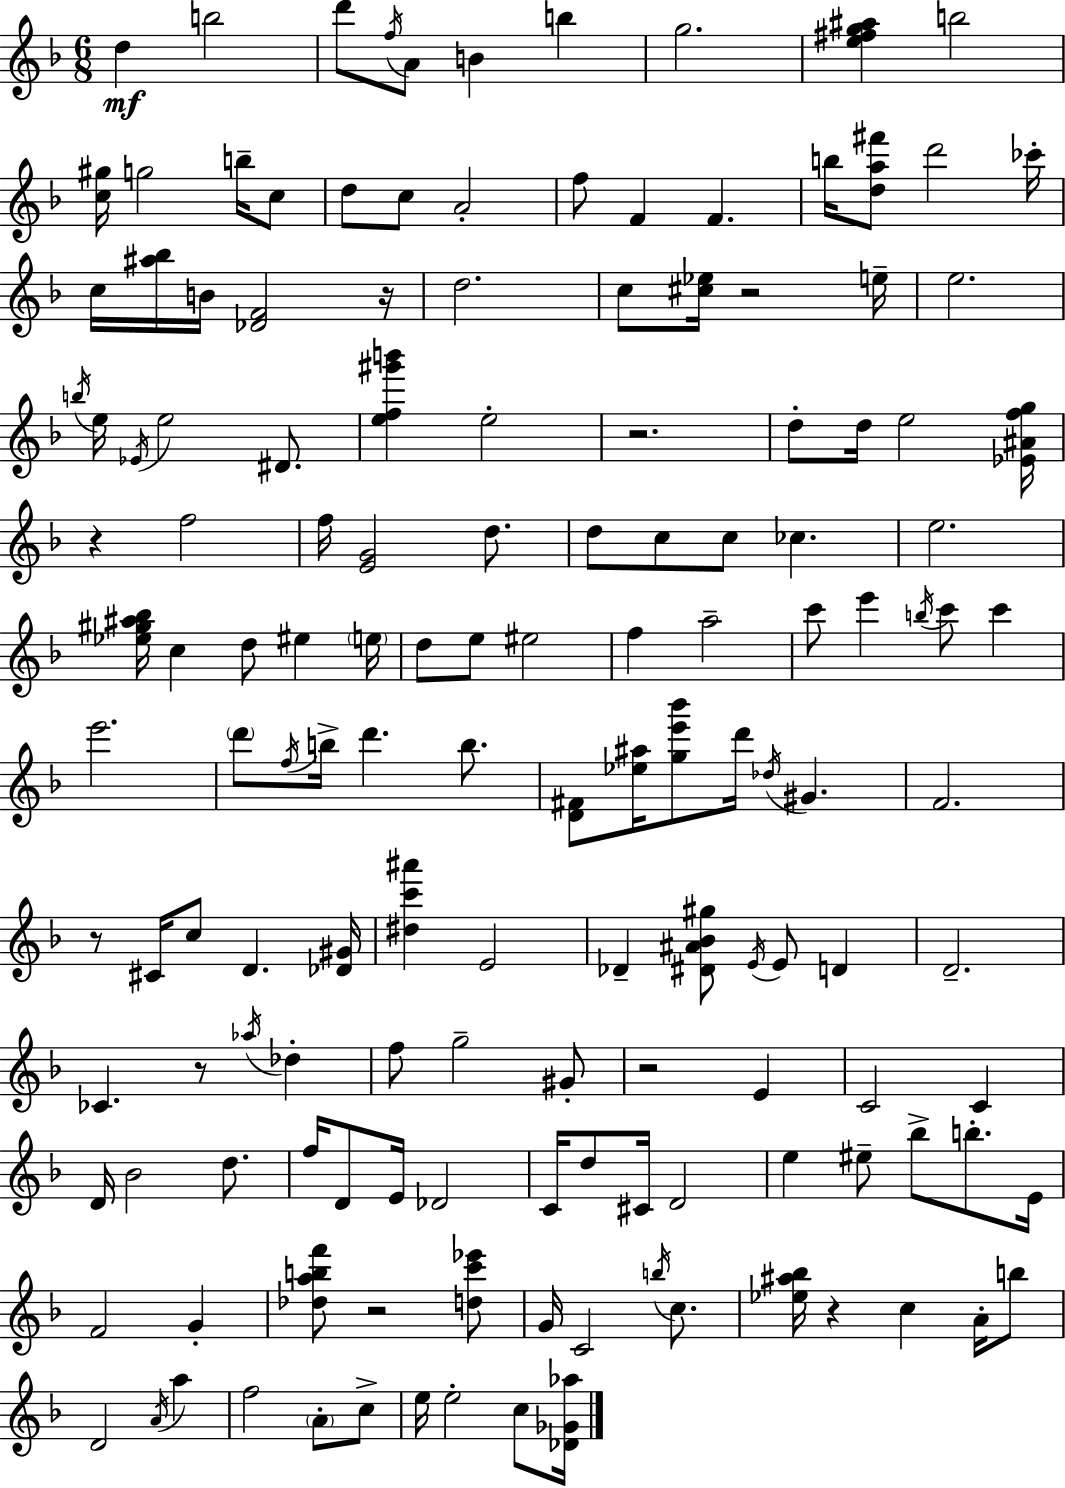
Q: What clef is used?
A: treble